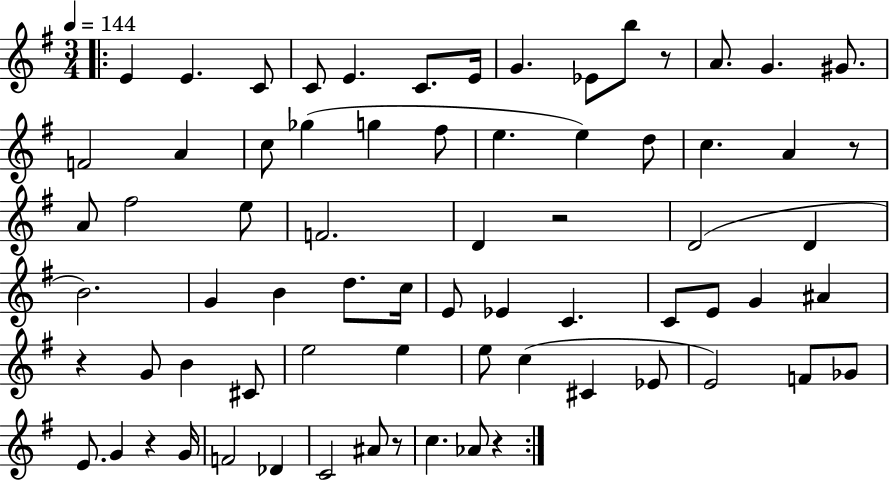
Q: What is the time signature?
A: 3/4